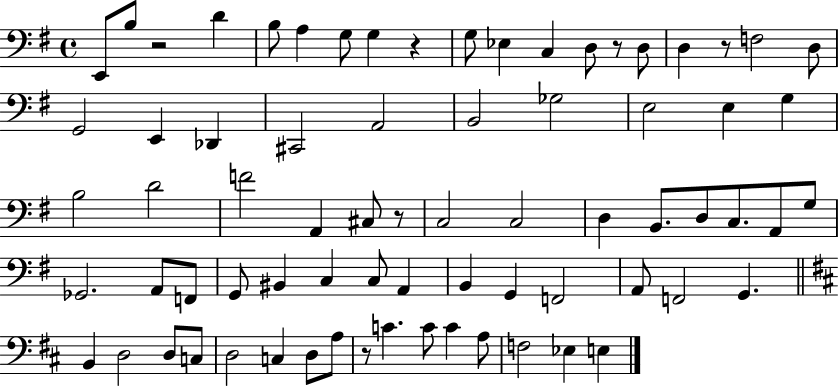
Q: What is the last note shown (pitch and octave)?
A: E3